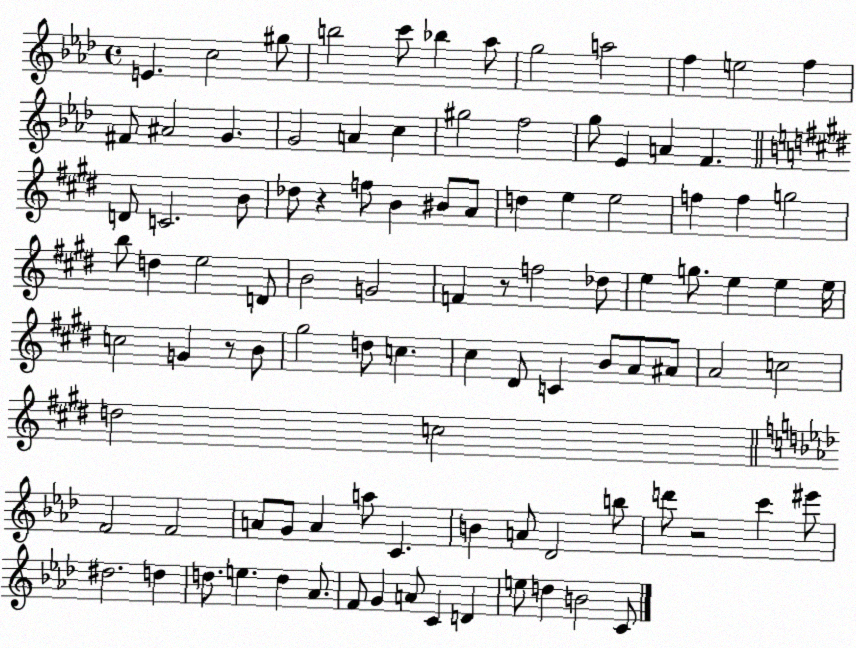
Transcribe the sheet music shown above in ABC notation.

X:1
T:
M:C
L:1/8
K:Ab
=E3 c4 ^g | =b4 c' _b2 a | g4 =a4 | f2 =e4 f2 |
^F ^A4 G3 | G4 =A2 c2 | ^g4 f4 | g E2 =A2 F3 ||
K:E
=D =C6 B | _d z2 =f B2 ^B A | =d2 e2 e4 | =f2 =f2 =g4 |
b =d2 e4 =D | B4 =G4 | =F2 z =f4 _d | e2 =g3/2 e2 e2 e/2 |
=c4 =G2 z B | g4 =d =c3 | c2 D =C2 B A ^A | A4 =c4 |
=d4 =c4 ||
K:Ab
F4 F4 | =A G =A2 =a C3 | =B2 =A D4 =b | =d' z4 c'2 ^e' |
^d6 =d2 | =d3/2 =e3 =d2 A3/2 | F G2 =A C2 =D2 | =e =d2 =B4 C |]